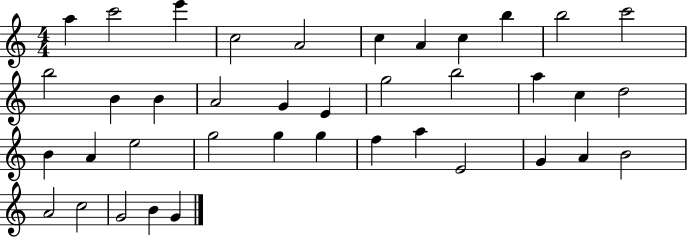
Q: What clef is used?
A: treble